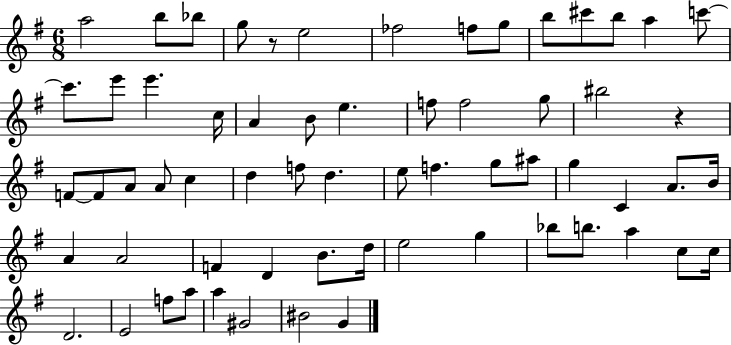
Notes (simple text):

A5/h B5/e Bb5/e G5/e R/e E5/h Fb5/h F5/e G5/e B5/e C#6/e B5/e A5/q C6/e C6/e. E6/e E6/q. C5/s A4/q B4/e E5/q. F5/e F5/h G5/e B#5/h R/q F4/e F4/e A4/e A4/e C5/q D5/q F5/e D5/q. E5/e F5/q. G5/e A#5/e G5/q C4/q A4/e. B4/s A4/q A4/h F4/q D4/q B4/e. D5/s E5/h G5/q Bb5/e B5/e. A5/q C5/e C5/s D4/h. E4/h F5/e A5/e A5/q G#4/h B#4/h G4/q